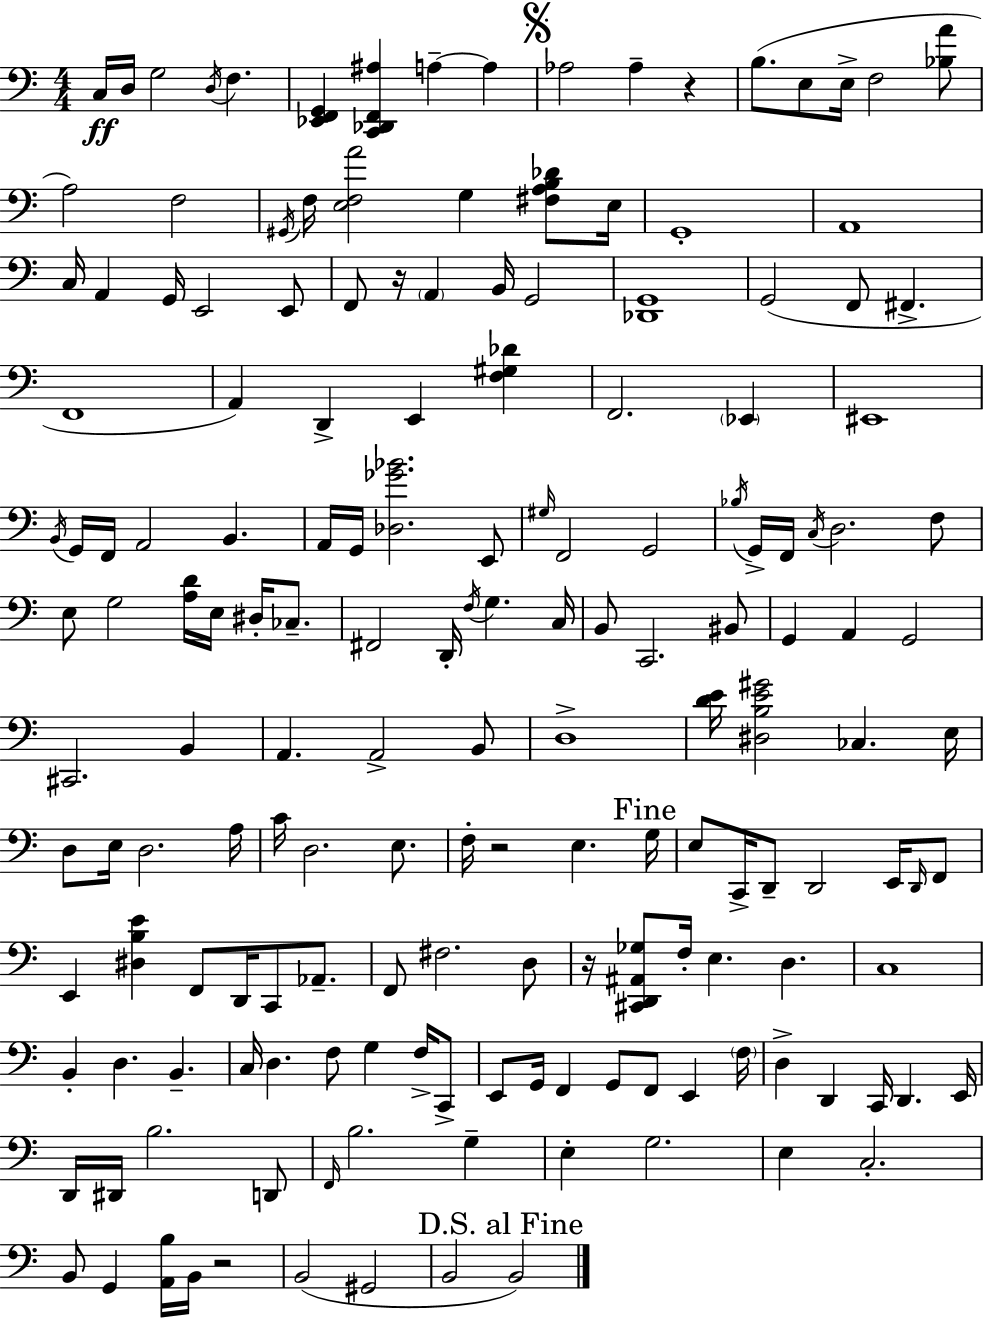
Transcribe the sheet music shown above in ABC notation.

X:1
T:
M:4/4
L:1/8
K:Am clef=bass
!ff!C,/2 D,/2 G,4 {/D,/2} F,3 | [_E,,F,,G,,]2 [C,,_D,,F,,^A,]2 !tenuto!=A,2- =A,2 !segno!| _A,4 !tenuto!_A,2 z2 | (B,3/2 E, !accent!E,/2 F,4 [_B,A] |
A,4) F,4 | {/^G,,/2} F,/2 [E,F,A]4 =G,2 [^F,A,B,_D] E,/2 | .G,,8 | A,,8 |
C,/2 A,,2 G,,/2 E,,4 E,, | F,, z/2 A,,2 B,,/2 G,,4 | [_D,,G,,]8 | (G,,4 F,, !accent!^F,,3 |
F,,8 | A,,2) !accent!D,,2 E,,2 [F,^G,_D]2 | F,,6 _E,,2 | ^E,,8 |
{/B,,/2} G,,/2 F,,/2 A,,4 B,,3 | A,,/2 G,,/2 [_D,_G_B]6 E,, | {^G,/2} F,,4 =G,,4 | {/_B,/2} !accent!G,,/2 F,,/2 {/C,/2} D,6 F, |
E, G,4 [A,D]/2 E,/2 .^D,/2 !tenuto!_C,3/2 | ^F,,4 .D,,/2 {/=F,/2} G,3 C,/2 | B,, C,,6 ^B,, | G,,2 A,,2 G,,4 |
^C,,6 B,,2 | A,,3 !accent!A,,4 B,, | !accent!D,8 | [DE]/2 [^D,B,E^G]4 _C,3 E,/2 |
D, E,/2 D,6 A,/2 | C/2 D,6 E,3/2 | .F,/2 z4 E,3 G,/2 "^Fine"| E, !accent!C,,/2 !tenuto!D,, D,,4 E,,/2 {D,,/2} F,, |
E,,2 [^D,B,E]2 F,, =D,,/2 C,, !tenuto!_A,,3/2 | F,, ^F,6 D, | z/2 [^C,,D,,^A,,_G,] .F,/2 E,3 D,3 | C,8 |
.B,,2 D,3 !tenuto!B,,3 | C,/2 D,3 F, G,2 !accent!F,/2 !accent!C,, | E,, G,,/2 F,,2 G,, F,, E,,2 F,/2 | !accent!D,2 D,,2 C,,/2 D,,3 E,,/2 |
D,,/2 ^D,,/2 B,6 =D,, | {F,,/2} B,6 !tenuto!G,2 | .E,2 G,6 | E,2 .C,6 |
B,, G,,2 [A,,B,]/2 B,,/2 z4 | (B,,4 ^G,,4 | B,,4 B,,4) "^D.S. al Fine"|]